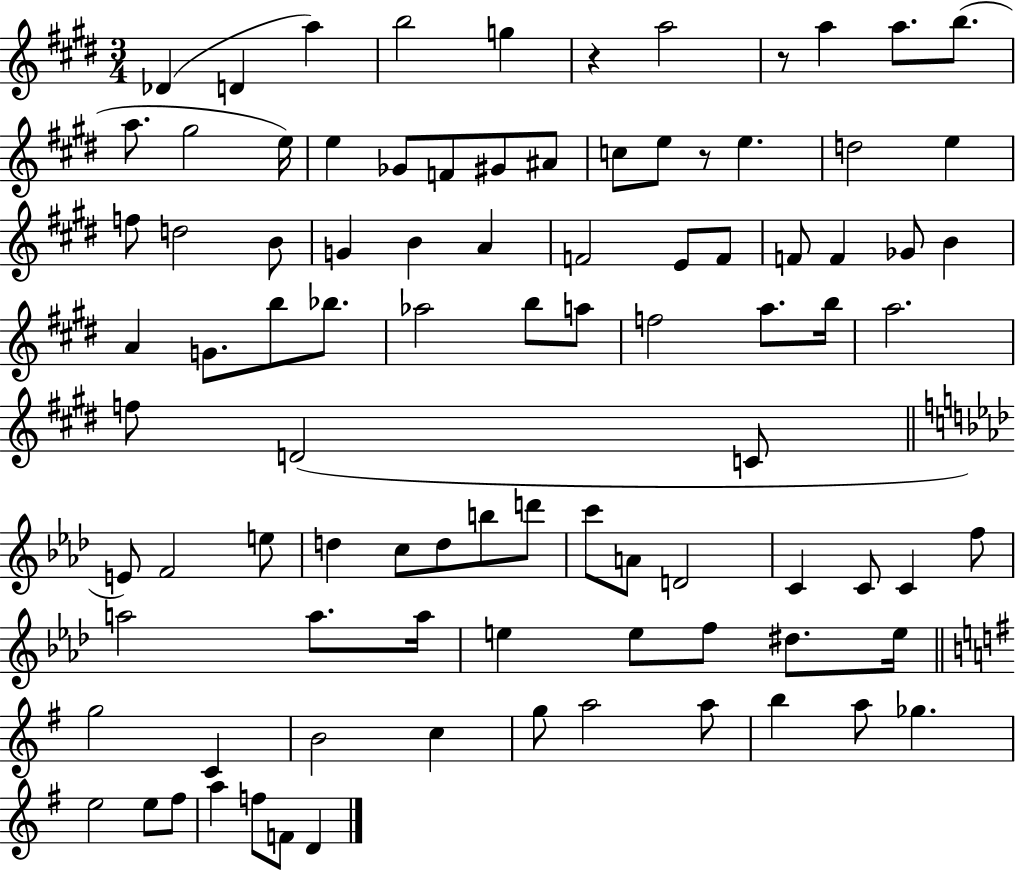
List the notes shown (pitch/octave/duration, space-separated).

Db4/q D4/q A5/q B5/h G5/q R/q A5/h R/e A5/q A5/e. B5/e. A5/e. G#5/h E5/s E5/q Gb4/e F4/e G#4/e A#4/e C5/e E5/e R/e E5/q. D5/h E5/q F5/e D5/h B4/e G4/q B4/q A4/q F4/h E4/e F4/e F4/e F4/q Gb4/e B4/q A4/q G4/e. B5/e Bb5/e. Ab5/h B5/e A5/e F5/h A5/e. B5/s A5/h. F5/e D4/h C4/e E4/e F4/h E5/e D5/q C5/e D5/e B5/e D6/e C6/e A4/e D4/h C4/q C4/e C4/q F5/e A5/h A5/e. A5/s E5/q E5/e F5/e D#5/e. E5/s G5/h C4/q B4/h C5/q G5/e A5/h A5/e B5/q A5/e Gb5/q. E5/h E5/e F#5/e A5/q F5/e F4/e D4/q